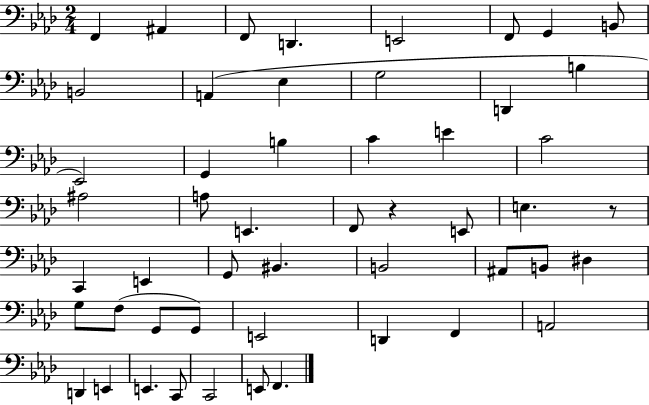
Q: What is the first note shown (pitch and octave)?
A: F2